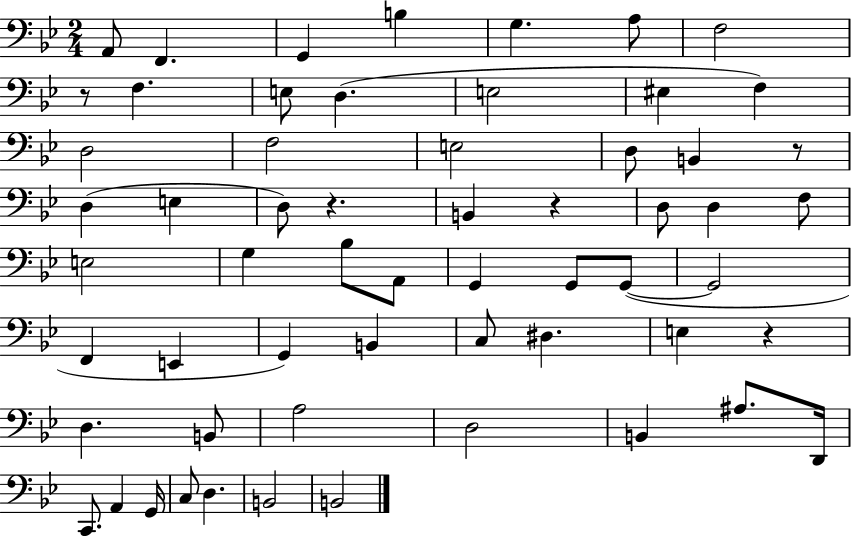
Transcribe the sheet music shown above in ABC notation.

X:1
T:
M:2/4
L:1/8
K:Bb clef=bass
A,, F,,3 | G,,2 =B,2 | G,3 A, | F,4 |
z F,3 | =E, (D,3 | =E,4 | ^E,2 F,2) |
D,4 | F,4 | =E,4 | D, =B,,2 z |
(D,2 =E,2 | D,) z3 | =B,,2 z2 | D, D,2 F, |
=E,4 | G,2 B, A,, | G,,2 G,, (G,,- | G,,4 |
F,,2 =E,,2 | G,,2) =B,,2 | C, ^D,3 | =E,2 z2 |
D,3 =B,, | A,4 | D,4 | =B,,2 ^A,3/2 D,,/2 |
C,,3/2 A,,2 G,,/2 | C, D,3 | =B,,4 | =B,,4 |]